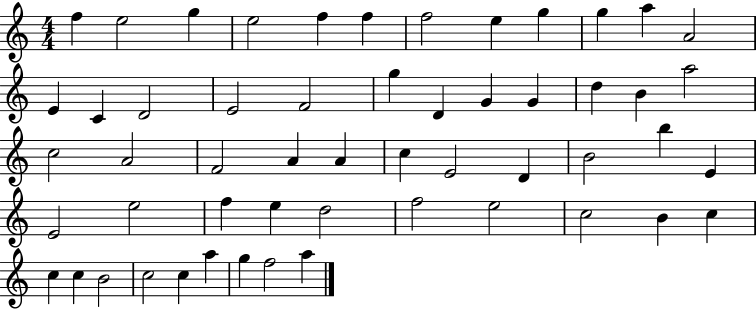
{
  \clef treble
  \numericTimeSignature
  \time 4/4
  \key c \major
  f''4 e''2 g''4 | e''2 f''4 f''4 | f''2 e''4 g''4 | g''4 a''4 a'2 | \break e'4 c'4 d'2 | e'2 f'2 | g''4 d'4 g'4 g'4 | d''4 b'4 a''2 | \break c''2 a'2 | f'2 a'4 a'4 | c''4 e'2 d'4 | b'2 b''4 e'4 | \break e'2 e''2 | f''4 e''4 d''2 | f''2 e''2 | c''2 b'4 c''4 | \break c''4 c''4 b'2 | c''2 c''4 a''4 | g''4 f''2 a''4 | \bar "|."
}